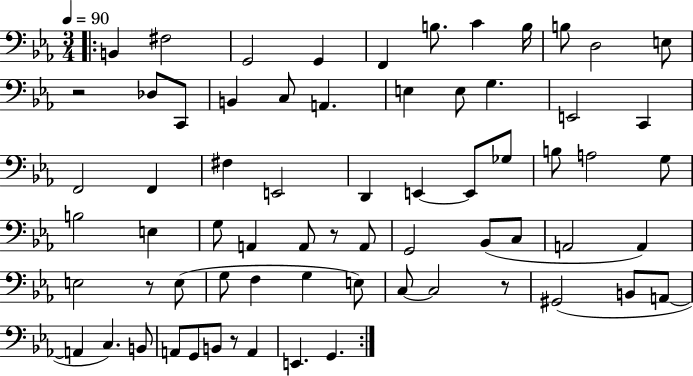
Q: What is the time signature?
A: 3/4